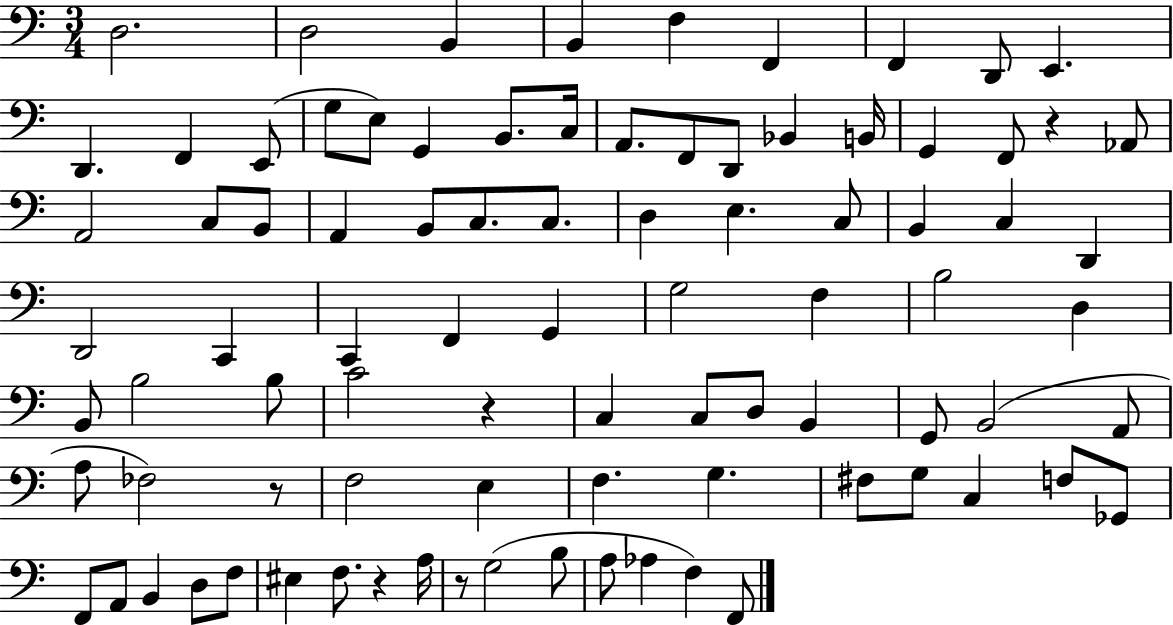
D3/h. D3/h B2/q B2/q F3/q F2/q F2/q D2/e E2/q. D2/q. F2/q E2/e G3/e E3/e G2/q B2/e. C3/s A2/e. F2/e D2/e Bb2/q B2/s G2/q F2/e R/q Ab2/e A2/h C3/e B2/e A2/q B2/e C3/e. C3/e. D3/q E3/q. C3/e B2/q C3/q D2/q D2/h C2/q C2/q F2/q G2/q G3/h F3/q B3/h D3/q B2/e B3/h B3/e C4/h R/q C3/q C3/e D3/e B2/q G2/e B2/h A2/e A3/e Fb3/h R/e F3/h E3/q F3/q. G3/q. F#3/e G3/e C3/q F3/e Gb2/e F2/e A2/e B2/q D3/e F3/e E#3/q F3/e. R/q A3/s R/e G3/h B3/e A3/e Ab3/q F3/q F2/e